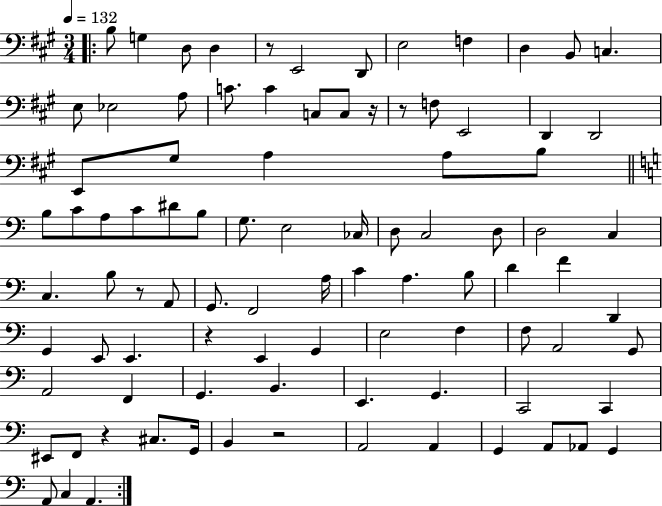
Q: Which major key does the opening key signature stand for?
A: A major